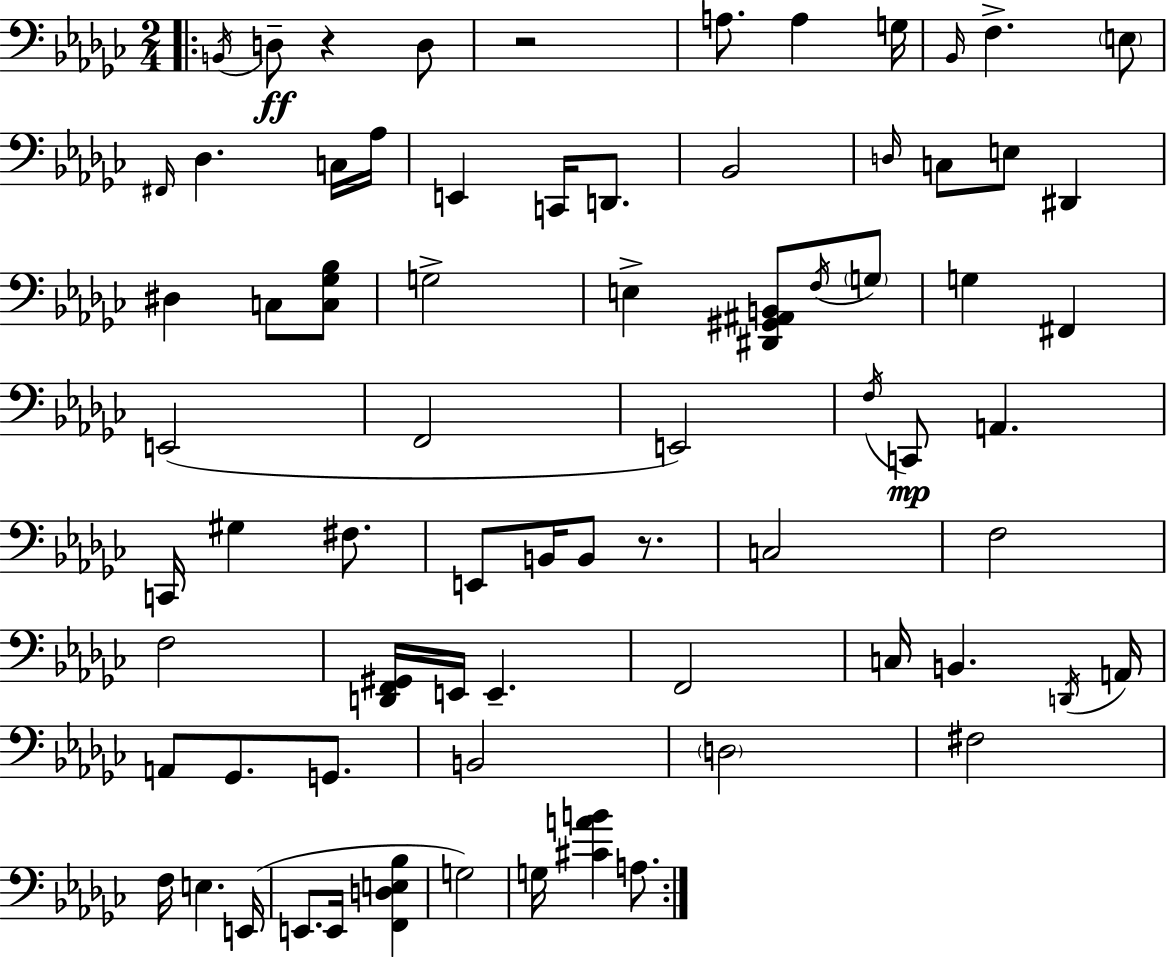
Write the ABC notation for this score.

X:1
T:
M:2/4
L:1/8
K:Ebm clef=bass
|: {/=B,,/2} !ff!!tenuto!=D, z2 =D, | z4 | =A,3/2 =A,2 =G,/2 | {B,,/2} !accent!F,3 =E, |
{^F,,/2} D,3 =C,/2 A,/2 | =E,,2 =C,,/2 =D,,3/2 | B,,4 | {=D,/2} =C, =E, ^D,,2 |
^D,2 =C, [=C,G,B,] | !accent!=G,4 | !accent!=E,2 [^D,,^G,,^A,,=B,,] {/F,/2} =G, | =G,2 ^F,,2 |
(=E,,4 | F,,4 | =E,,4) | {/F,/2} !mp!=C,, =A,,3 |
=C,,/2 ^G,2 ^F,3/2 | =E,, =B,,/2 =B,, z3/2 | =C,4 | F,4 |
F,4 | [=D,,F,,^G,,]/2 =E,,/2 !tenuto!=E,,3 | F,,4 | =C,/2 =B,,3 {/=D,,/2} =A,,/2 |
=A,, G,,3/2 =G,,3/2 | =B,,4 | =D,4 | ^F,4 |
F,/2 =E,3 (=E,,/2 | =E,,3/2 =E,,/2 [F,,=D,=E,B,]2 | =G,4) | =G,/2 [^C=A=B]2 =A,3/2 :|